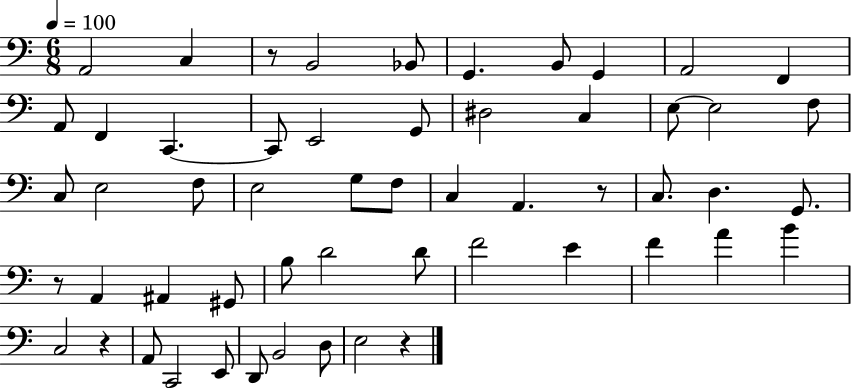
X:1
T:
M:6/8
L:1/8
Q:1/4=100
K:C clef=bass
A,,4 C,2 | z B,,4 _B,, | G,,3 B,, G,,2 | A,,4 F,,2 |
A,, F,,2 C,,3- | C,, E,,4 G,, | ^D,4 C,2 | E,- E,4 F, |
C, E,4 F, | E,4 G, F, | C,2 A,,3 z | C,3/2 D,3 G,,3/2 |
z A,,2 ^A,,2 ^G,, | B, D4 D | F4 E2 | F2 A2 B2 |
C,4 z2 | A,, C,,4 E,, | D,, B,,4 D, | E,4 z2 |]